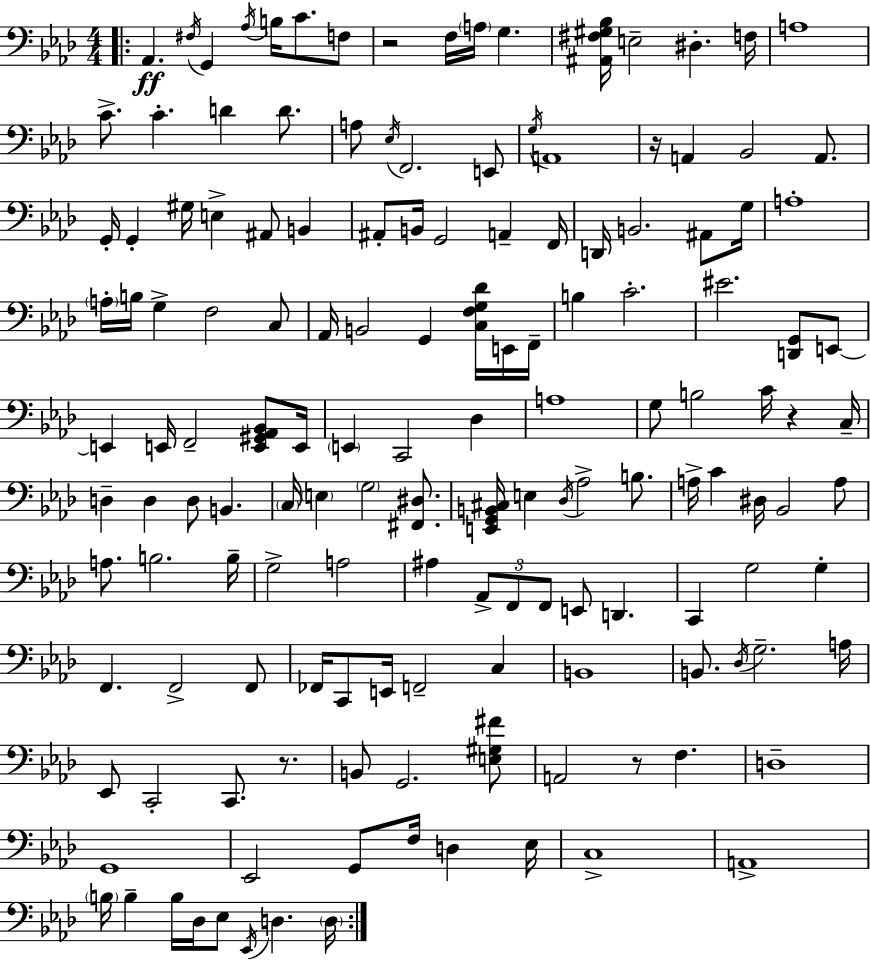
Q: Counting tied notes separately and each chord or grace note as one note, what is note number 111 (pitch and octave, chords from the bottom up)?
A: E2